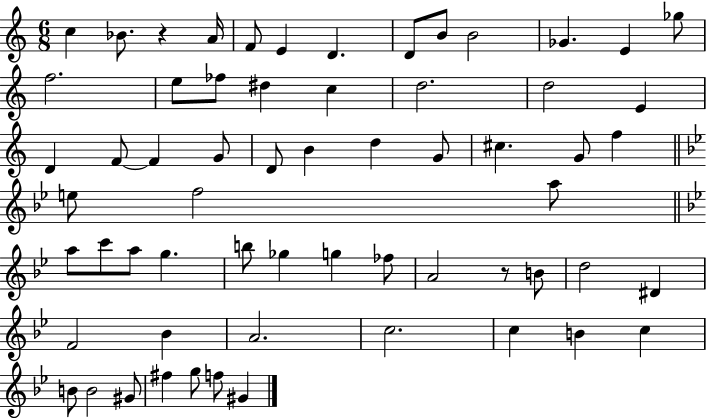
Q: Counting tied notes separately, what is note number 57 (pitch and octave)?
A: F#5